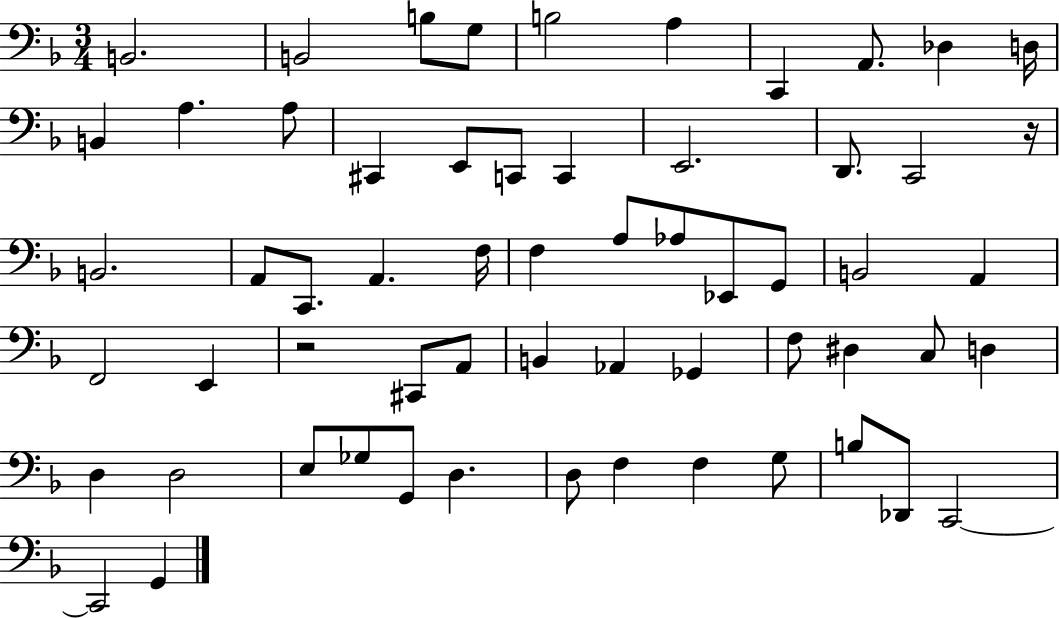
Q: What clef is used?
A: bass